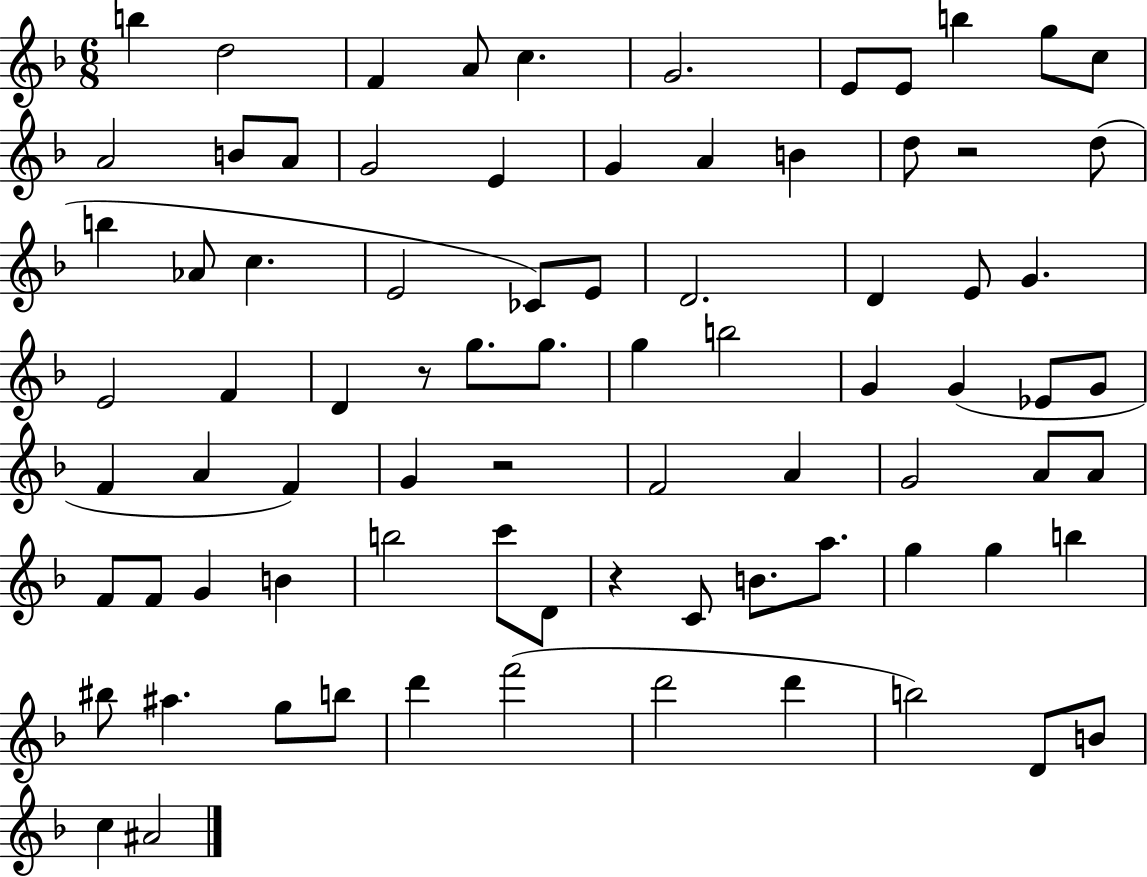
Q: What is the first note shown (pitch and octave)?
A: B5